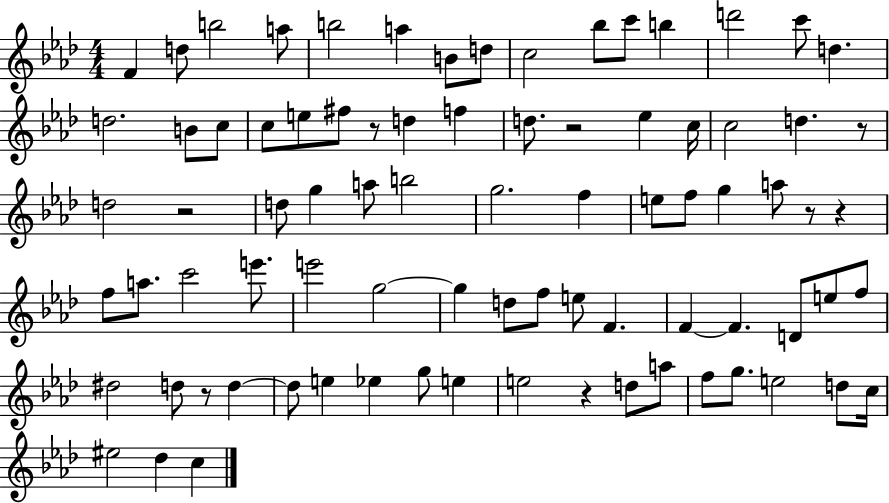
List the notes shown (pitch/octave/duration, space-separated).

F4/q D5/e B5/h A5/e B5/h A5/q B4/e D5/e C5/h Bb5/e C6/e B5/q D6/h C6/e D5/q. D5/h. B4/e C5/e C5/e E5/e F#5/e R/e D5/q F5/q D5/e. R/h Eb5/q C5/s C5/h D5/q. R/e D5/h R/h D5/e G5/q A5/e B5/h G5/h. F5/q E5/e F5/e G5/q A5/e R/e R/q F5/e A5/e. C6/h E6/e. E6/h G5/h G5/q D5/e F5/e E5/e F4/q. F4/q F4/q. D4/e E5/e F5/e D#5/h D5/e R/e D5/q D5/e E5/q Eb5/q G5/e E5/q E5/h R/q D5/e A5/e F5/e G5/e. E5/h D5/e C5/s E#5/h Db5/q C5/q